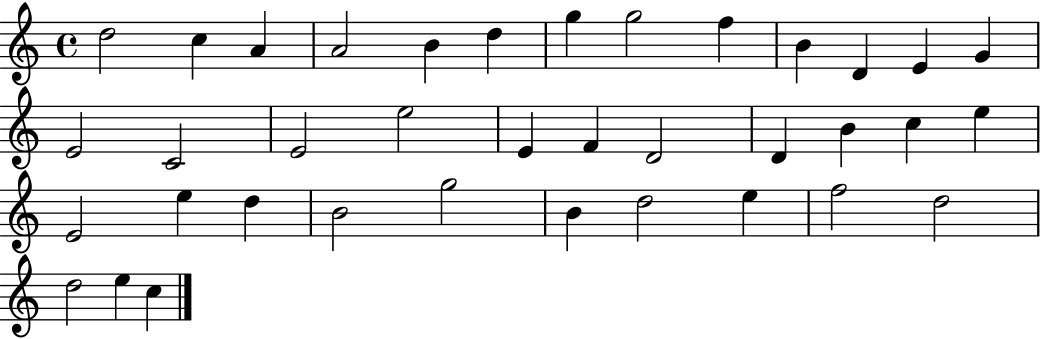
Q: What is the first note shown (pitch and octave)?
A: D5